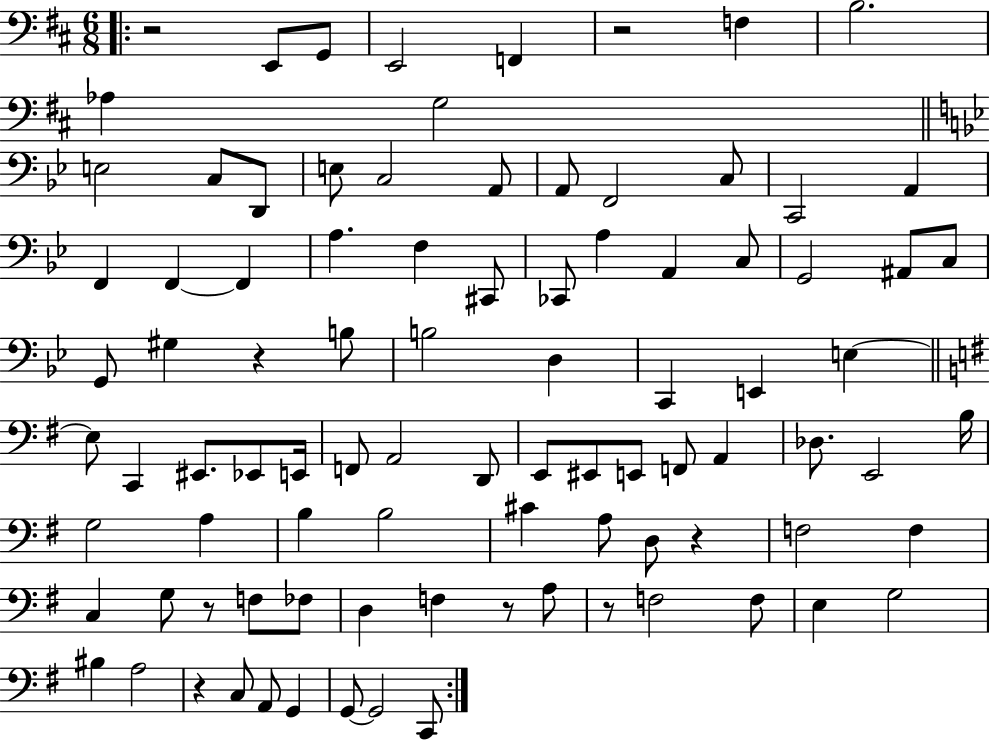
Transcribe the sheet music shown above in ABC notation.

X:1
T:
M:6/8
L:1/8
K:D clef=bass
|: z4 E,, G,, | E,,4 =F,,2 | z4 =F,2 | B,6 |
_A,2 G,4 ||
K:Gm clef=bass
=E,4 C, D,, | =E, C,4 A,, | A,, F,,4 C, | C,,4 A,,2 |
F,,2 F,,2- F,,2 | A,3 F,2 ^C,, | _C,, A,2 A,,2 =C, | G,,4 ^A,, C, |
G,, ^G,2 z2 =B, | =B,4 D,2 | C,,2 =E,,2 =E,2- ||
K:G clef=bass
E, C,,2 ^E,,3/2 _E,, =E,,/2 | =F,, A,,4 D,, | E,, ^E,, =E,, =F,, A,,2 | _D,3/2 E,,4 B,/2 |
G,4 A,2 | B,2 B,4 | ^C2 A, D, z2 | =F,4 =F,2 |
C,2 G, z =F, _F, | D,2 =F,2 z A, | z =F,4 =F, | E,2 G,4 |
^B,2 A,4 | z2 C, A,, G,,2 | G,,- G,,4 C,, :|